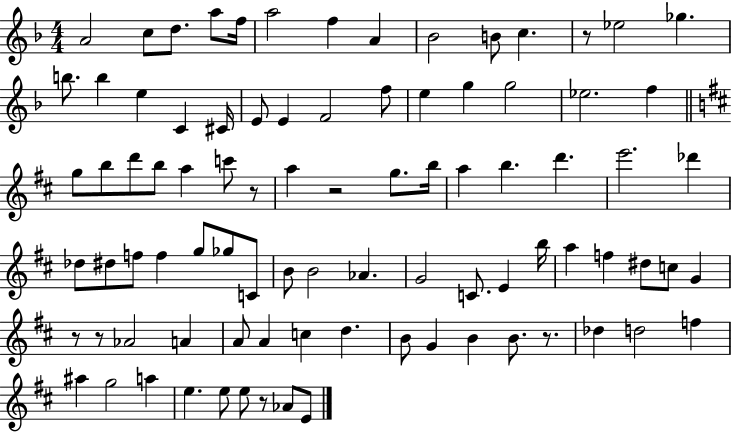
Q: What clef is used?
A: treble